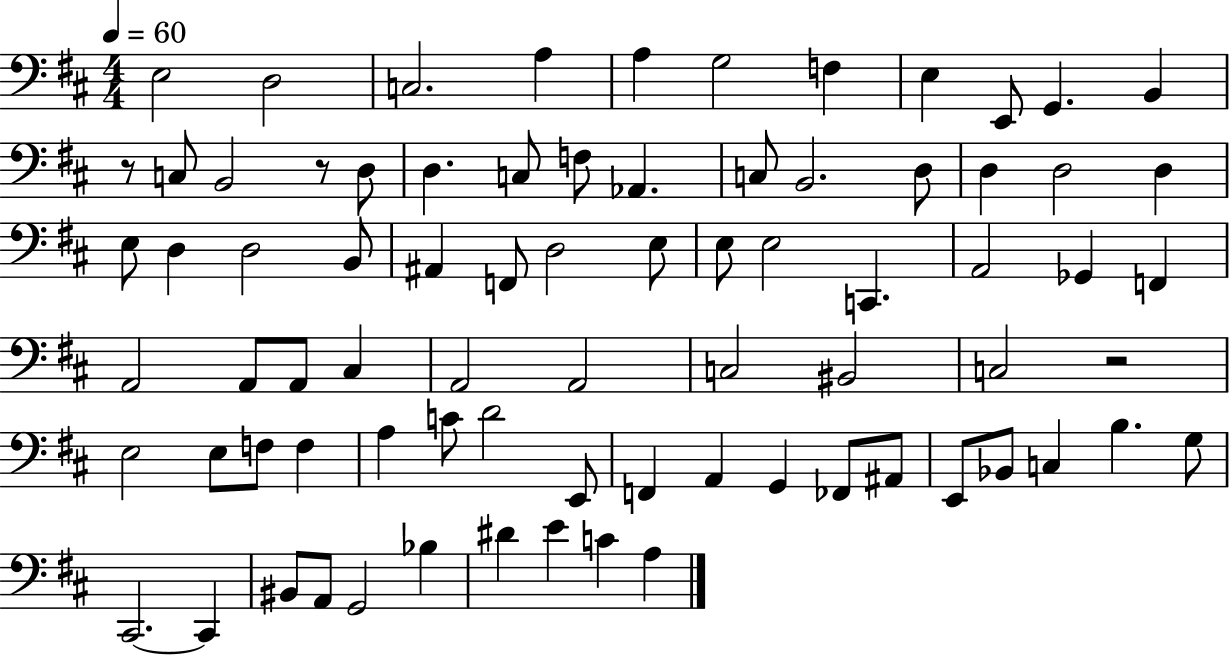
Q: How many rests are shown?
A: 3